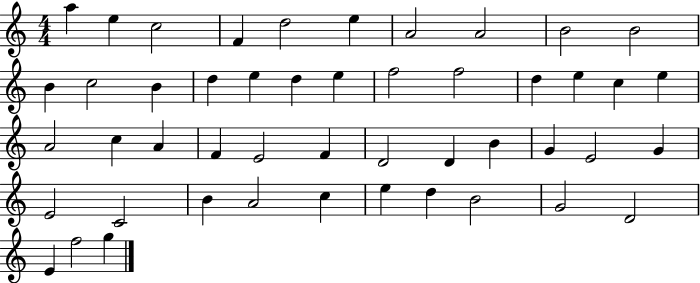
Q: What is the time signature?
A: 4/4